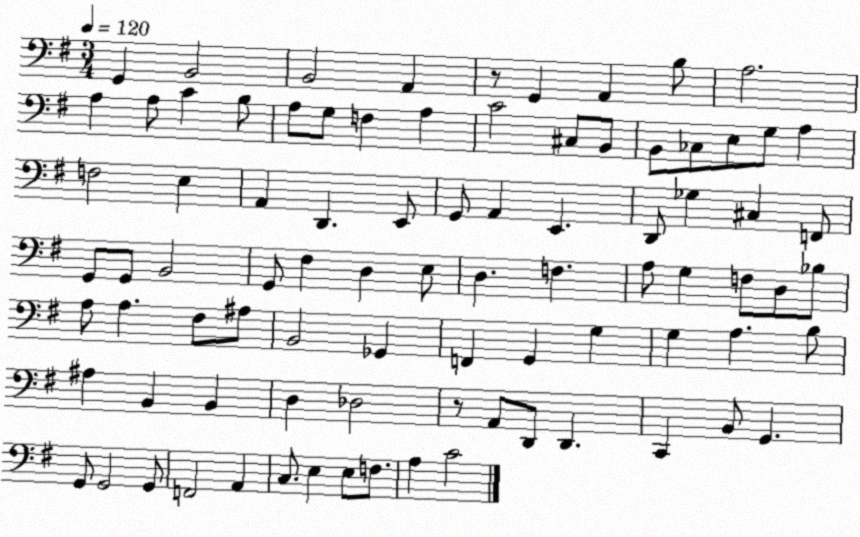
X:1
T:
M:3/4
L:1/8
Q:1/4=120
K:G clef=bass
G,,2 B,,4 | B,,4 A,,2 | z G,,2 A,,2 B, | A,6 |
A,2 A, C2 B, | A, G, =F,2 A,2 | C4 ^C, B,, | B,, _C, E, G, A,2 |
=F,4 E,2 | A,,2 D,,3 E,, | G,, A,,2 E,,3 | D,, _G,2 ^C,2 =F,, |
G,, G,, B,,4 | G,, F,2 D,2 E, | D,3 =F,3 | A, G,2 =F, D, _B, |
A, A,3 F, ^A, | B,,4 _G,,2 | =F,,2 G,,2 G,2 | G,2 A,3 B, |
^A,2 B,,2 B,,2 | D,2 _D,4 | z A,, D,, D,,3 | C,,2 B,, G,,3 |
G,, G,,4 G,, | =F,,4 A,,2 | C,3/2 E,2 E, =F,3/2 | A,2 C4 |]